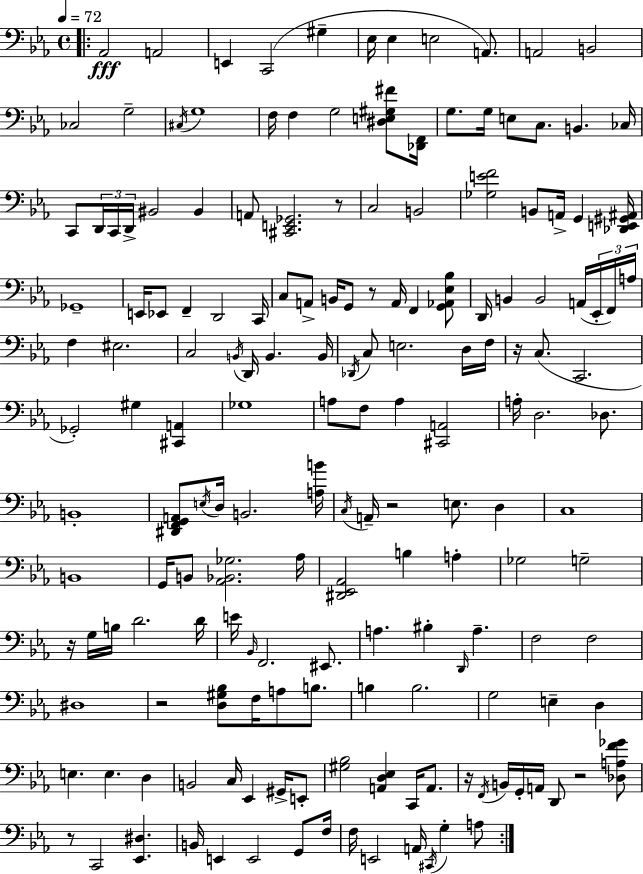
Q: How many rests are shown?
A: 9